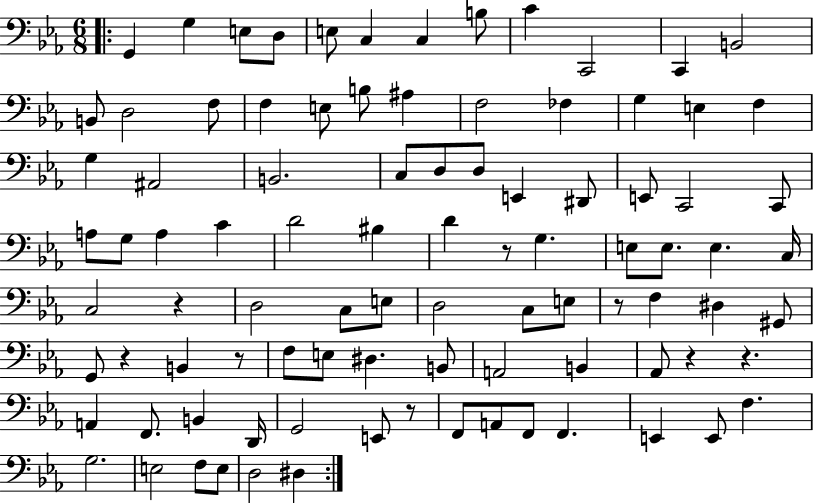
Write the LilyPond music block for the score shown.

{
  \clef bass
  \numericTimeSignature
  \time 6/8
  \key ees \major
  \repeat volta 2 { \bar ".|:" g,4 g4 e8 d8 | e8 c4 c4 b8 | c'4 c,2 | c,4 b,2 | \break b,8 d2 f8 | f4 e8 b8 ais4 | f2 fes4 | g4 e4 f4 | \break g4 ais,2 | b,2. | c8 d8 d8 e,4 dis,8 | e,8 c,2 c,8 | \break a8 g8 a4 c'4 | d'2 bis4 | d'4 r8 g4. | e8 e8. e4. c16 | \break c2 r4 | d2 c8 e8 | d2 c8 e8 | r8 f4 dis4 gis,8 | \break g,8 r4 b,4 r8 | f8 e8 dis4. b,8 | a,2 b,4 | aes,8 r4 r4. | \break a,4 f,8. b,4 d,16 | g,2 e,8 r8 | f,8 a,8 f,8 f,4. | e,4 e,8 f4. | \break g2. | e2 f8 e8 | d2 dis4 | }
}